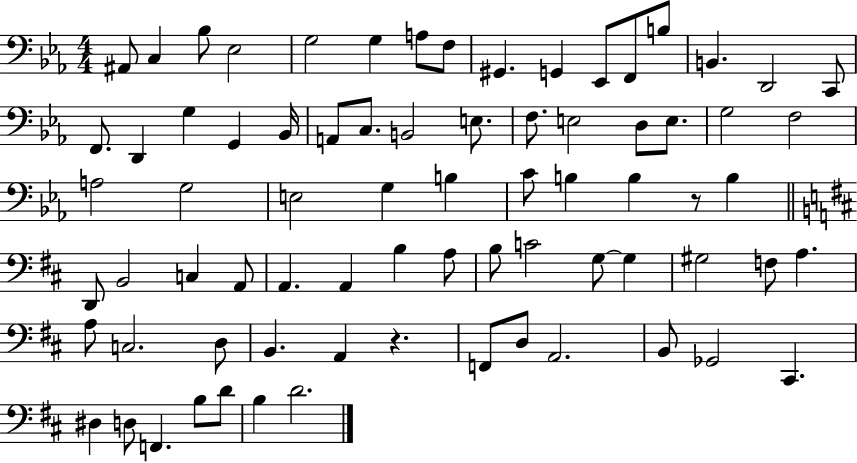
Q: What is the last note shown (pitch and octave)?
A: D4